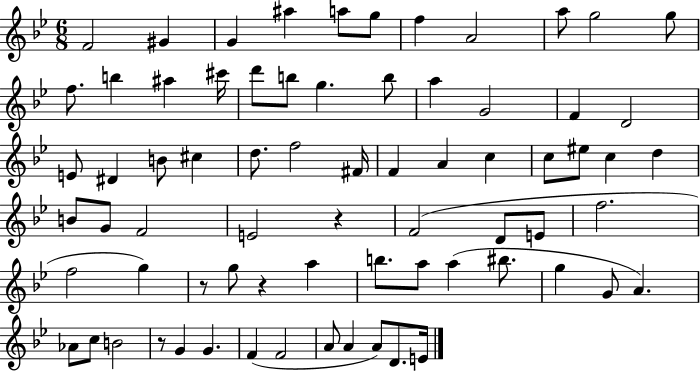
X:1
T:
M:6/8
L:1/8
K:Bb
F4 ^G2 | G2 ^a2 =a g | f2 A4 | a g4 g |
f3/2 =b2 ^a2 ^c'/2 | d' =b g3 =b | a2 G4 | F2 D4 |
=E ^D2 =B ^c2 | d3/2 f4 ^F/2 | F2 A2 c2 | c ^e c2 d2 |
=B G F4 | =E4 z2 | (F4 D =E | f6 |
f4 g2) | z g z2 a2 | =b3/2 a (a2 ^b3/2 | g2 G A3) |
_A c =B4 | z G2 G3 | (F2 F4 | A A2 A) D3/2 =E/2 |]